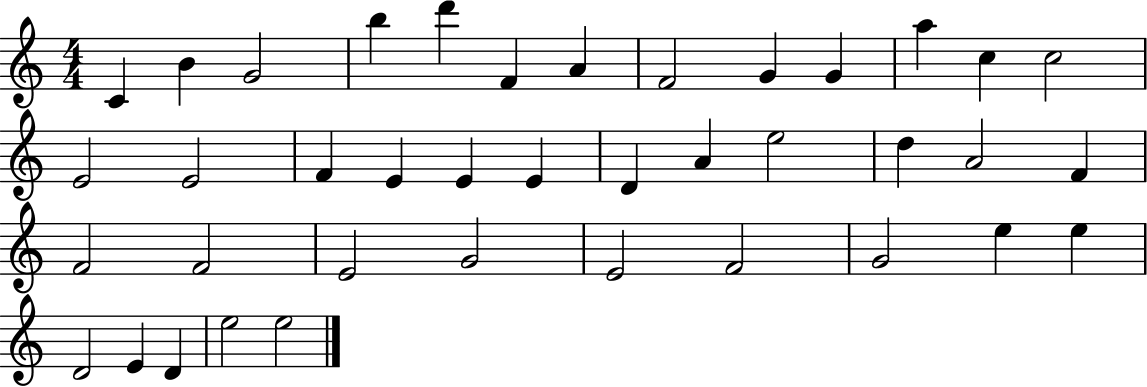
C4/q B4/q G4/h B5/q D6/q F4/q A4/q F4/h G4/q G4/q A5/q C5/q C5/h E4/h E4/h F4/q E4/q E4/q E4/q D4/q A4/q E5/h D5/q A4/h F4/q F4/h F4/h E4/h G4/h E4/h F4/h G4/h E5/q E5/q D4/h E4/q D4/q E5/h E5/h